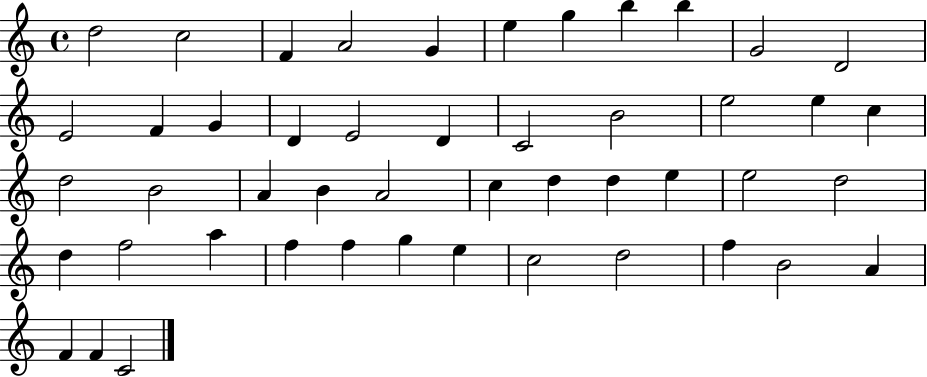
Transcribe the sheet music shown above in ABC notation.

X:1
T:
M:C
L:1/8
K:C
d4 c4 | F2 A4 G2 | e2 g2 b2 b2 | G4 D4 |
E4 F2 G2 | D2 E4 D2 | C4 B4 | e4 e2 c2 |
d4 B4 | A2 B2 A4 | c2 d2 d2 e2 | e4 d4 |
d2 f4 a2 | f2 f2 g2 e2 | c4 d4 | f2 B4 A2 |
F2 F2 C4 |]